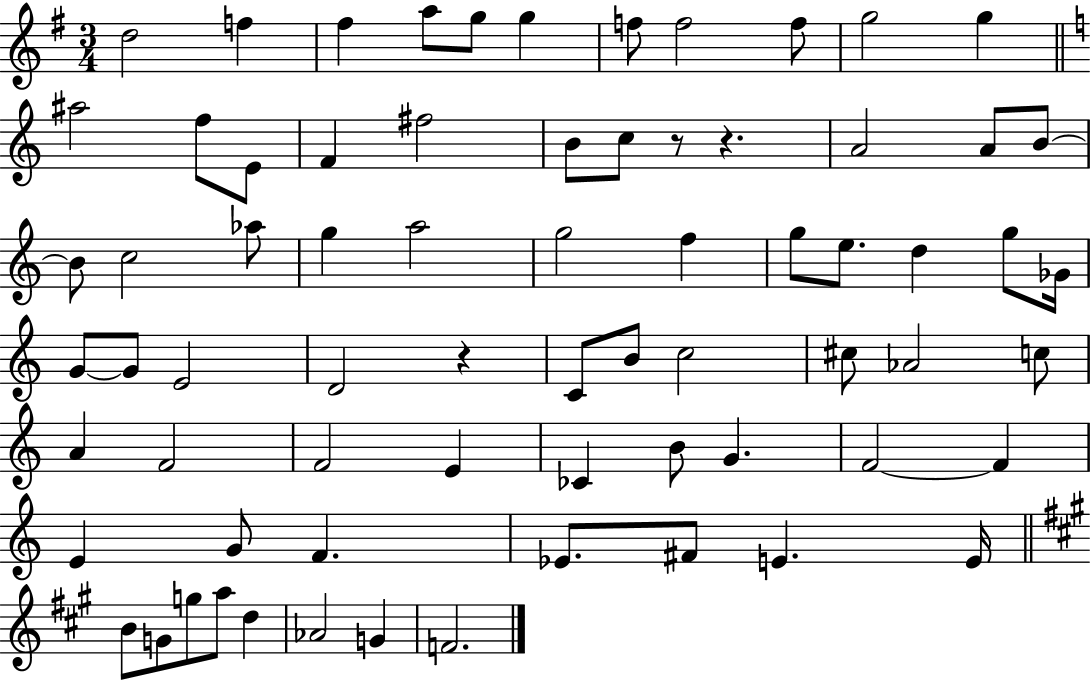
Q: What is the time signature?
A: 3/4